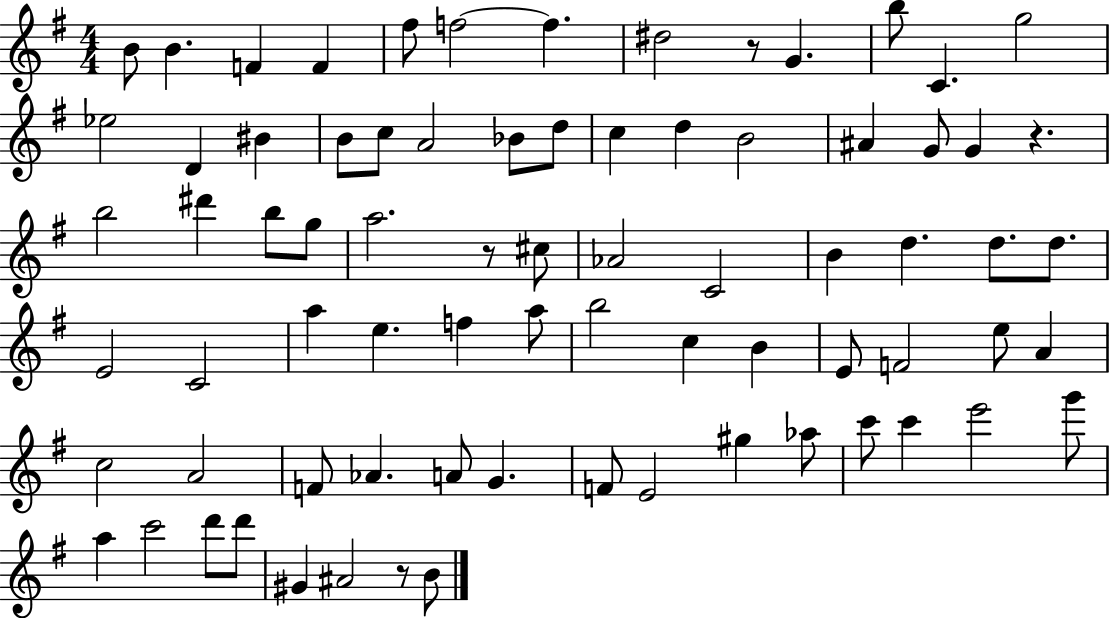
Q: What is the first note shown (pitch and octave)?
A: B4